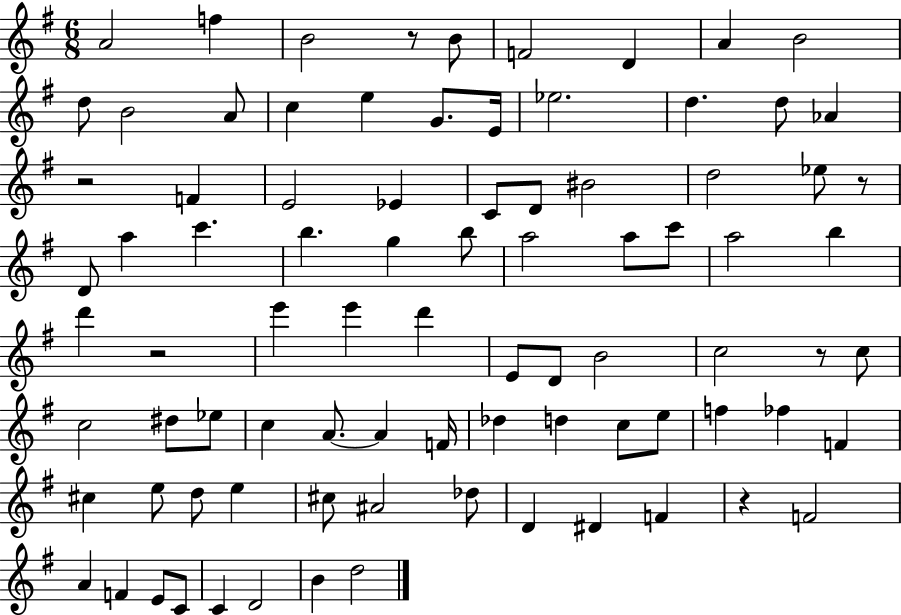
A4/h F5/q B4/h R/e B4/e F4/h D4/q A4/q B4/h D5/e B4/h A4/e C5/q E5/q G4/e. E4/s Eb5/h. D5/q. D5/e Ab4/q R/h F4/q E4/h Eb4/q C4/e D4/e B#4/h D5/h Eb5/e R/e D4/e A5/q C6/q. B5/q. G5/q B5/e A5/h A5/e C6/e A5/h B5/q D6/q R/h E6/q E6/q D6/q E4/e D4/e B4/h C5/h R/e C5/e C5/h D#5/e Eb5/e C5/q A4/e. A4/q F4/s Db5/q D5/q C5/e E5/e F5/q Fb5/q F4/q C#5/q E5/e D5/e E5/q C#5/e A#4/h Db5/e D4/q D#4/q F4/q R/q F4/h A4/q F4/q E4/e C4/e C4/q D4/h B4/q D5/h